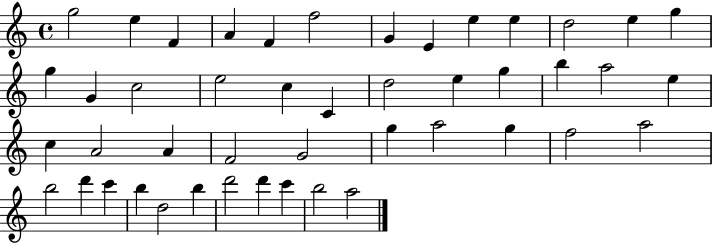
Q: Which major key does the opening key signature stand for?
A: C major